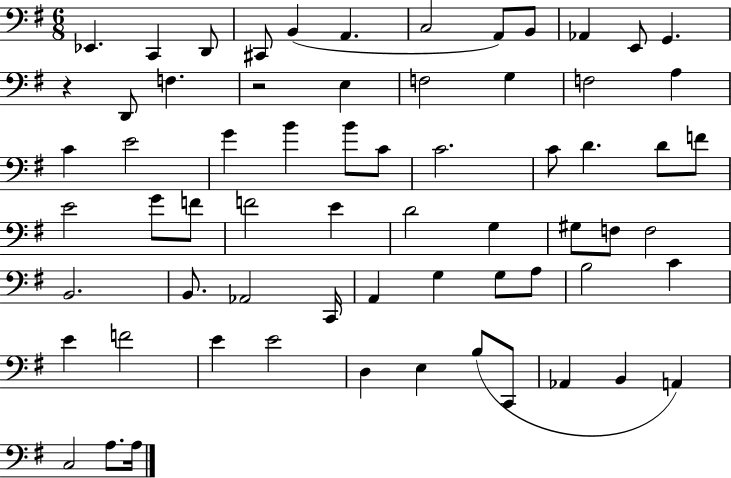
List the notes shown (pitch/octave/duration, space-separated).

Eb2/q. C2/q D2/e C#2/e B2/q A2/q. C3/h A2/e B2/e Ab2/q E2/e G2/q. R/q D2/e F3/q. R/h E3/q F3/h G3/q F3/h A3/q C4/q E4/h G4/q B4/q B4/e C4/e C4/h. C4/e D4/q. D4/e F4/e E4/h G4/e F4/e F4/h E4/q D4/h G3/q G#3/e F3/e F3/h B2/h. B2/e. Ab2/h C2/s A2/q G3/q G3/e A3/e B3/h C4/q E4/q F4/h E4/q E4/h D3/q E3/q B3/e C2/e Ab2/q B2/q A2/q C3/h A3/e. A3/s